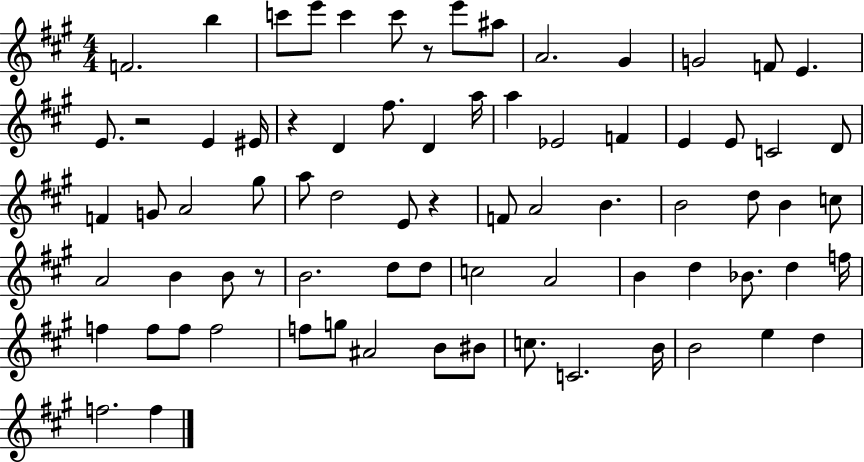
X:1
T:
M:4/4
L:1/8
K:A
=F6 b2 | =c' e' =c'2 =c' z e' ^a | A6 G2 | =G4 =F E3 |
E3/2 z4 E2 ^E/2 | z2 D2 f3/2 D2 a/2 | a2 _E4 =F2 | E2 E =C4 D |
=F2 =G A4 ^g | a d4 E z2 | =F A4 B3 | B4 d B2 =c |
A4 B2 B z | B6 d d | =c4 A4 | B2 d2 _B3/2 d2 =f/2 |
=f2 =f =f =f4 | =f =g ^A4 B ^B | =c3/2 =C6 B/2 | B4 e2 d2 |
=f6 =f2 |]